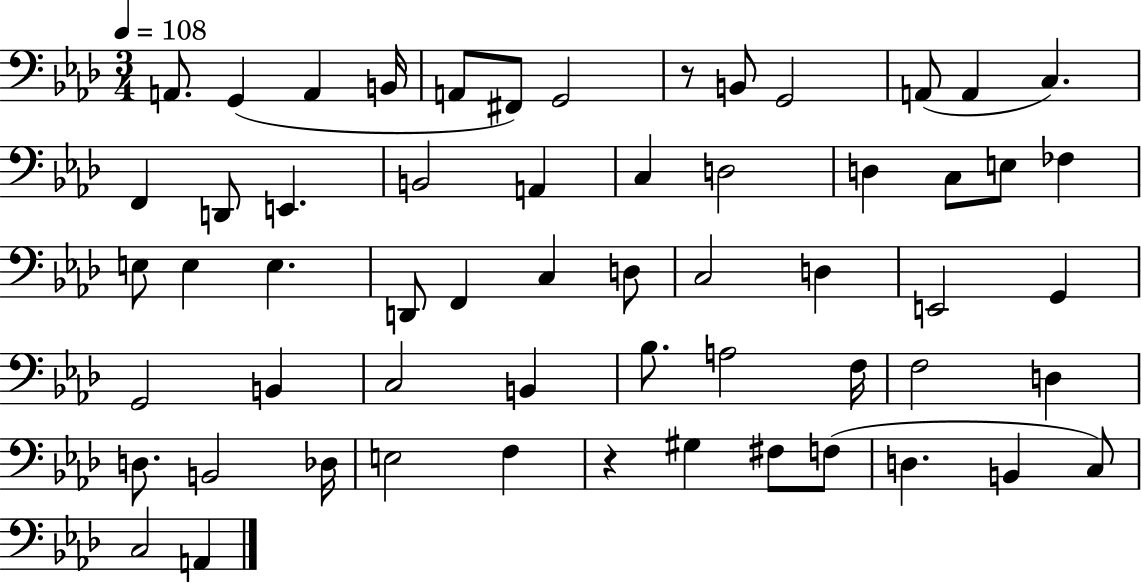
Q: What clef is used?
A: bass